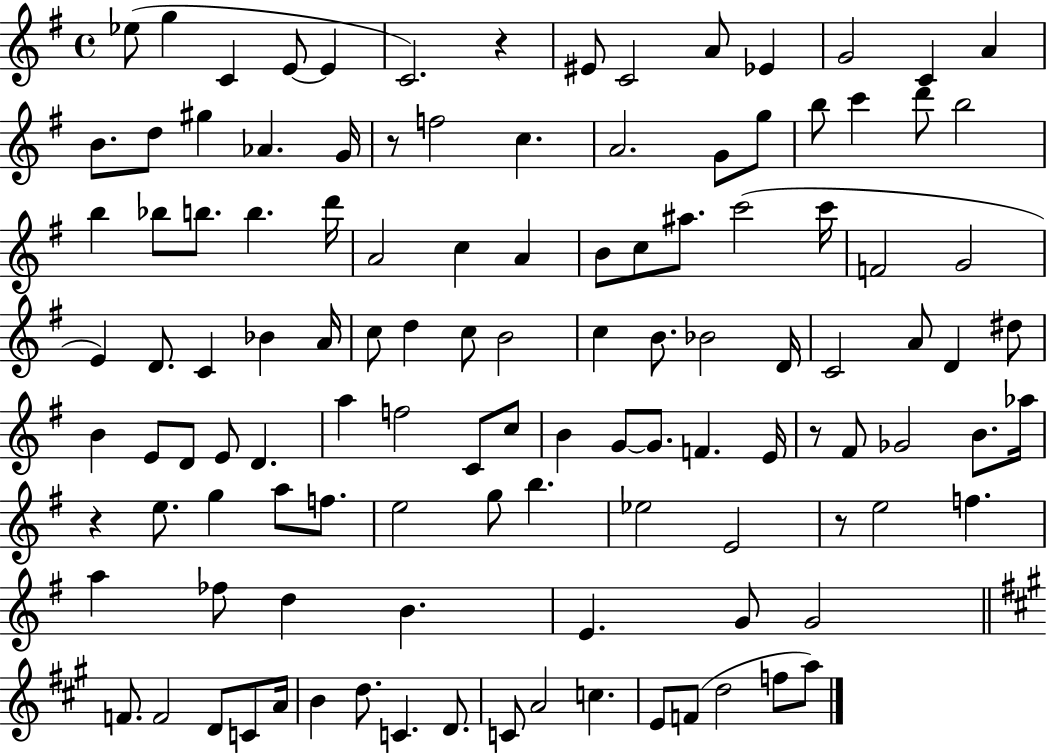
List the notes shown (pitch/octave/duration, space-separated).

Eb5/e G5/q C4/q E4/e E4/q C4/h. R/q E#4/e C4/h A4/e Eb4/q G4/h C4/q A4/q B4/e. D5/e G#5/q Ab4/q. G4/s R/e F5/h C5/q. A4/h. G4/e G5/e B5/e C6/q D6/e B5/h B5/q Bb5/e B5/e. B5/q. D6/s A4/h C5/q A4/q B4/e C5/e A#5/e. C6/h C6/s F4/h G4/h E4/q D4/e. C4/q Bb4/q A4/s C5/e D5/q C5/e B4/h C5/q B4/e. Bb4/h D4/s C4/h A4/e D4/q D#5/e B4/q E4/e D4/e E4/e D4/q. A5/q F5/h C4/e C5/e B4/q G4/e G4/e. F4/q. E4/s R/e F#4/e Gb4/h B4/e. Ab5/s R/q E5/e. G5/q A5/e F5/e. E5/h G5/e B5/q. Eb5/h E4/h R/e E5/h F5/q. A5/q Fb5/e D5/q B4/q. E4/q. G4/e G4/h F4/e. F4/h D4/e C4/e A4/s B4/q D5/e. C4/q. D4/e. C4/e A4/h C5/q. E4/e F4/e D5/h F5/e A5/e